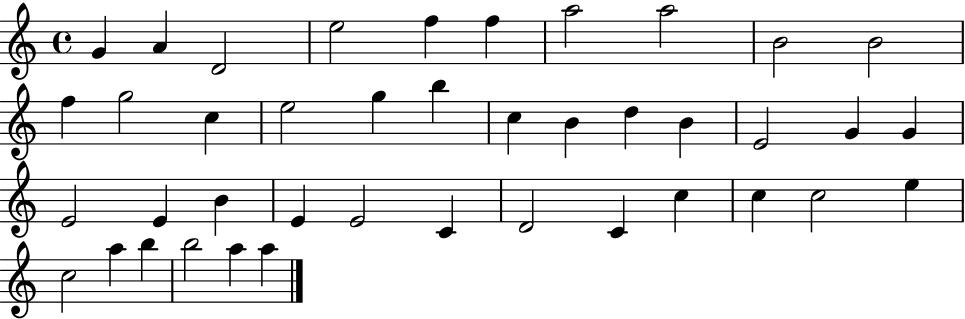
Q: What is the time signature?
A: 4/4